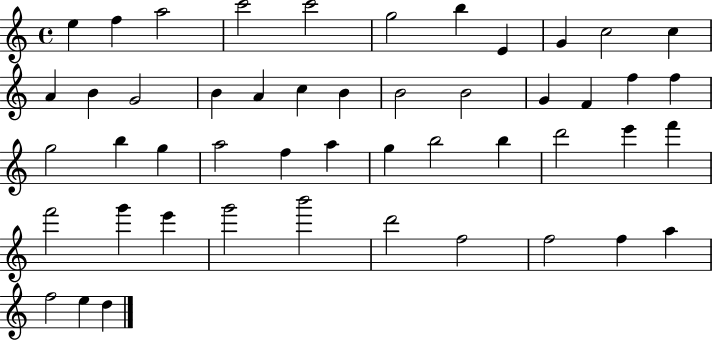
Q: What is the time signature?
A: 4/4